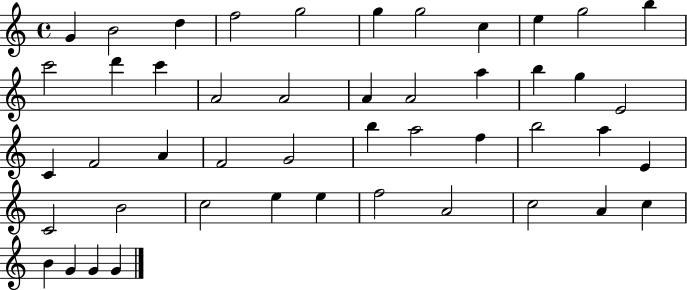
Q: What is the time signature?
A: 4/4